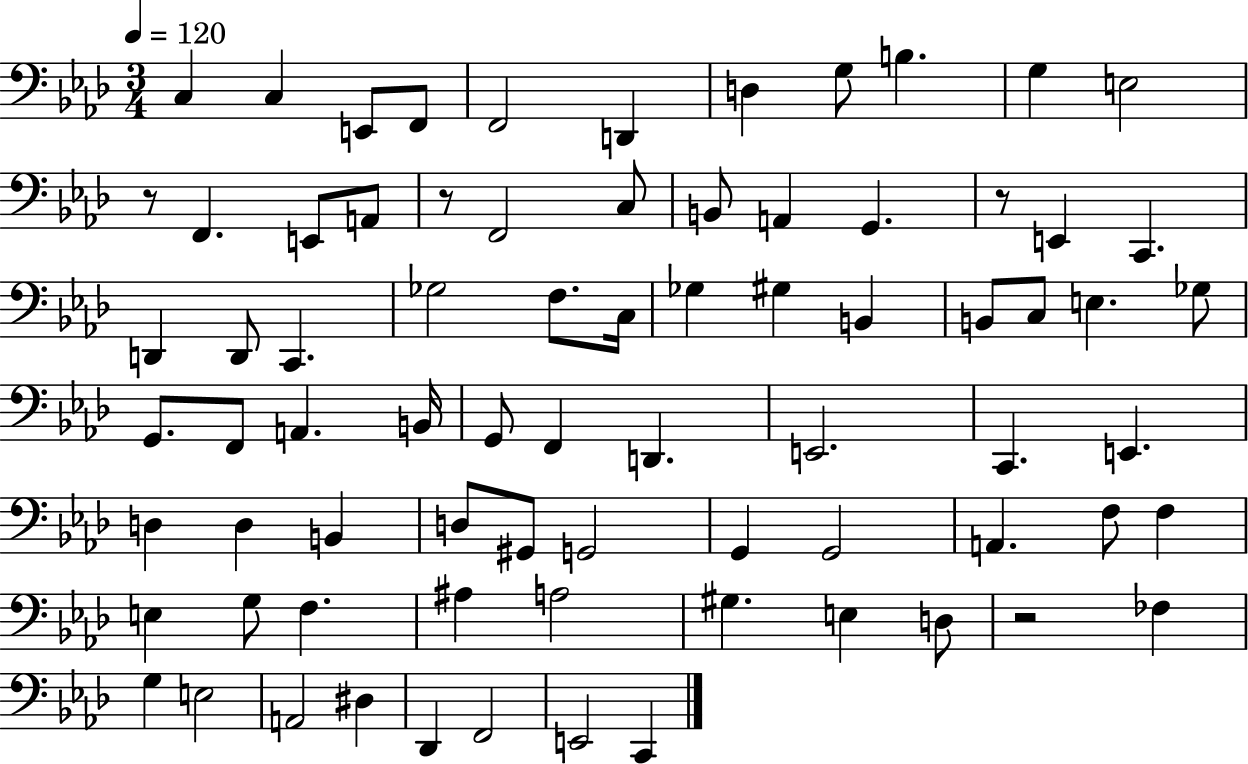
X:1
T:
M:3/4
L:1/8
Q:1/4=120
K:Ab clef=bass
C,2 C,2 =E,, F,, | F,,4 =D,,2 | =D,2 G, =B,3 | G,2 =E,4 |
z F,,3 =E,, =A,, | z F,,4 C, | =B,, =A,,2 G,,3 | z =E,,2 C,,3 |
=D,,2 =D,, C,,3 | _G,4 F,3/2 C,/2 | _G,2 ^G,2 =B,,2 | =B,, C, =E,3 _G, |
G,,3/2 F,, =A,,3 =B,,/2 | G,, F,,2 =D,,3 | =E,,6 | C,,3 =E,,3 |
=D,2 =D,2 =B,,2 | =D, ^G,, =G,,4 | G,,2 G,,4 | =A,,3 F, F,2 |
=E,2 G, F,3 | ^A,2 =A,4 | ^G,3 =E,2 =D, | z4 _F,2 |
G,2 =E,4 | =A,,4 ^D,2 | D,,2 F,,4 | =E,,4 C,,2 |]